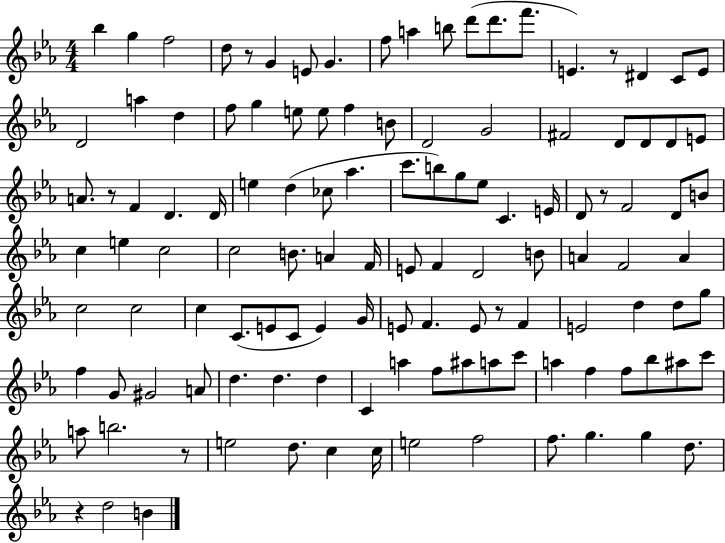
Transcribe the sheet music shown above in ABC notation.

X:1
T:
M:4/4
L:1/8
K:Eb
b2 g2 f4 | d z G2 =E G3 | f =a2 =b (d' d'3/2 f'3/2 | =E3) z ^D2 C =E |
D4 =a2 d2 | f g2 =e =e f2 =B | D4 G4 | ^F4 D D D =E |
=A3/2 z F2 D3 D/2 | =e2 (d2 _c a3 | c'3/2 =b) g e C3 =E/2 | D z F4 D =B |
c2 =e2 c4 | c4 =B3/2 =A2 F/2 | =E F2 D4 =B | =A2 F4 =A2 |
c4 c4 | c2 (C3/2 =E C =E2) G/2 | =E F3 =E z F2 | =E4 d2 d g |
f2 G ^G4 =A | d3 d3 d2 | C2 =a2 f ^a =a c' | =a2 f2 f b ^a c' |
=a =b6 z | =e4 d3/2 c2 c/2 | =e4 f4 | f3/2 g3 g2 d3/2 |
z2 d4 =B2 |]